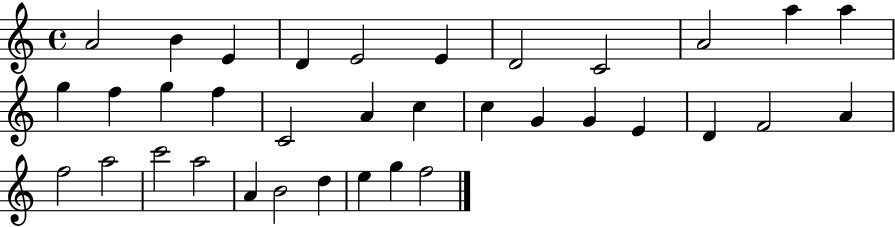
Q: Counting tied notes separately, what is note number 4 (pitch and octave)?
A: D4